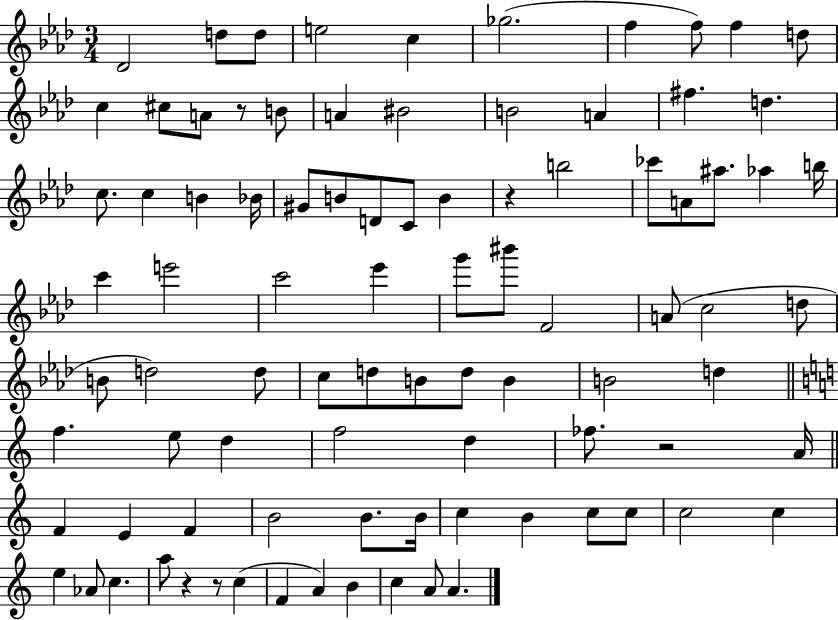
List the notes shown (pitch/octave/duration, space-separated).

Db4/h D5/e D5/e E5/h C5/q Gb5/h. F5/q F5/e F5/q D5/e C5/q C#5/e A4/e R/e B4/e A4/q B#4/h B4/h A4/q F#5/q. D5/q. C5/e. C5/q B4/q Bb4/s G#4/e B4/e D4/e C4/e B4/q R/q B5/h Cb6/e A4/e A#5/e. Ab5/q B5/s C6/q E6/h C6/h Eb6/q G6/e B#6/e F4/h A4/e C5/h D5/e B4/e D5/h D5/e C5/e D5/e B4/e D5/e B4/q B4/h D5/q F5/q. E5/e D5/q F5/h D5/q Fb5/e. R/h A4/s F4/q E4/q F4/q B4/h B4/e. B4/s C5/q B4/q C5/e C5/e C5/h C5/q E5/q Ab4/e C5/q. A5/e R/q R/e C5/q F4/q A4/q B4/q C5/q A4/e A4/q.